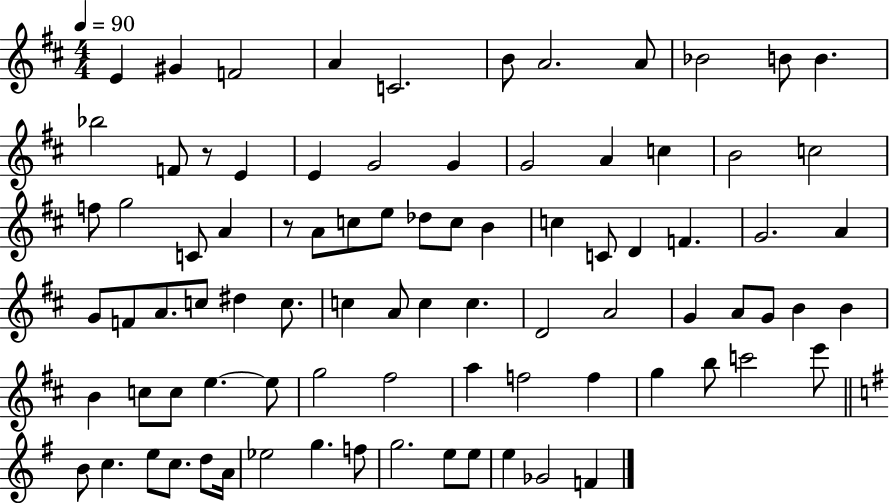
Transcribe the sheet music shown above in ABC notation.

X:1
T:
M:4/4
L:1/8
Q:1/4=90
K:D
E2 ^G2 =F4 | A2 =C6 | B A6 A | _B4 =B =B3 |
_b4 =F z E2 | E2 G4 G2 | G4 A2 =c2 | B4 =c4 |
=f g4 =C A2 | z A =c e _d =c B2 | =c2 =C D2 =F3 | G6 A2 |
G =F A3/2 =c ^d2 =c3/2 | =c2 A =c2 =c3 | D4 A4 | G2 A G B2 B2 |
B2 =c =c e3- e | g4 f4 | a2 =f4 =f2 | g2 b =c'4 e' ||
K:G
B c3 e c3/2 d A/2 | _e4 g3 =f | g6 e e | e2 _G4 =F2 |]